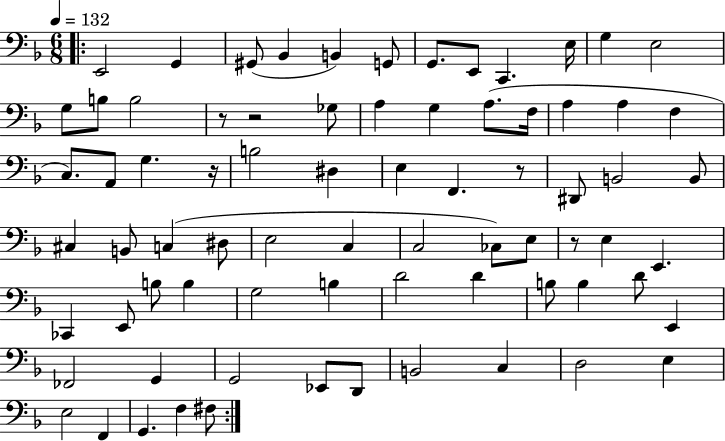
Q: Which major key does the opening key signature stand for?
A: F major